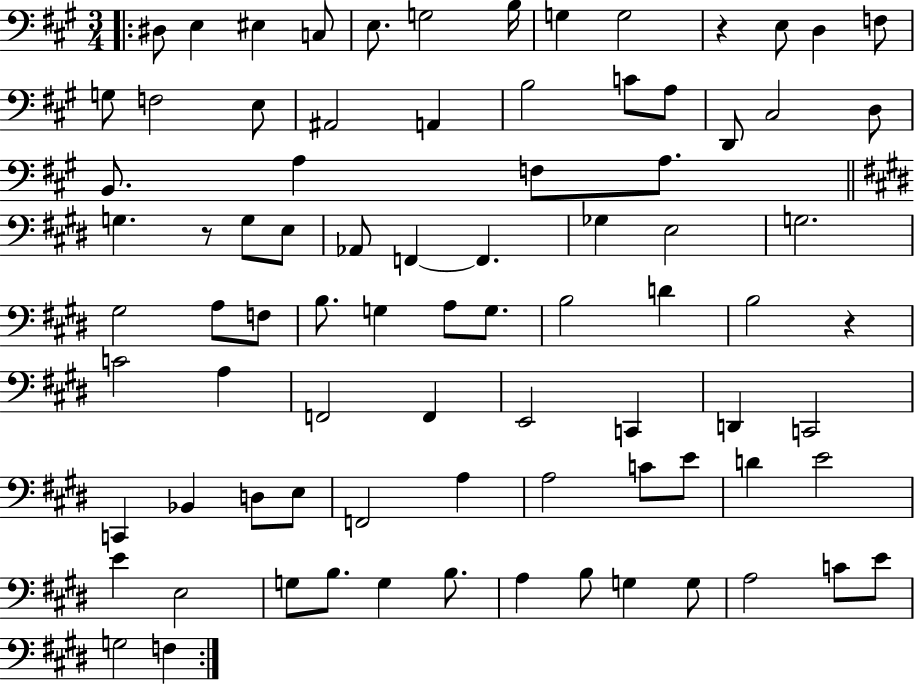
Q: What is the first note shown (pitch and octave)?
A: D#3